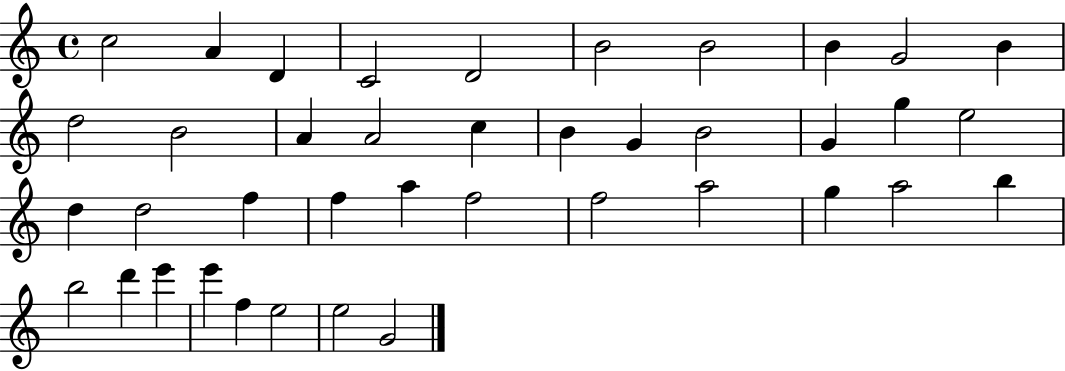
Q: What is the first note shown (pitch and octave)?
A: C5